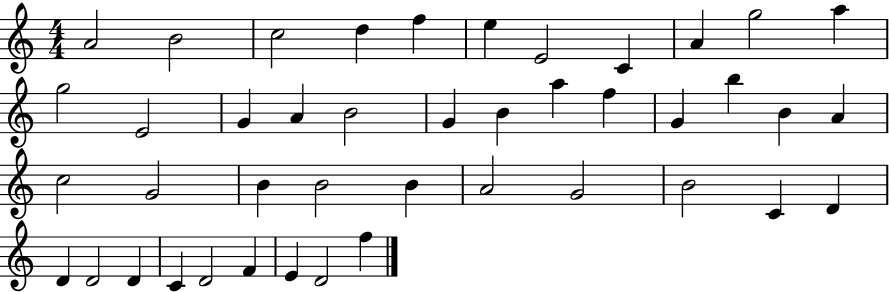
A4/h B4/h C5/h D5/q F5/q E5/q E4/h C4/q A4/q G5/h A5/q G5/h E4/h G4/q A4/q B4/h G4/q B4/q A5/q F5/q G4/q B5/q B4/q A4/q C5/h G4/h B4/q B4/h B4/q A4/h G4/h B4/h C4/q D4/q D4/q D4/h D4/q C4/q D4/h F4/q E4/q D4/h F5/q